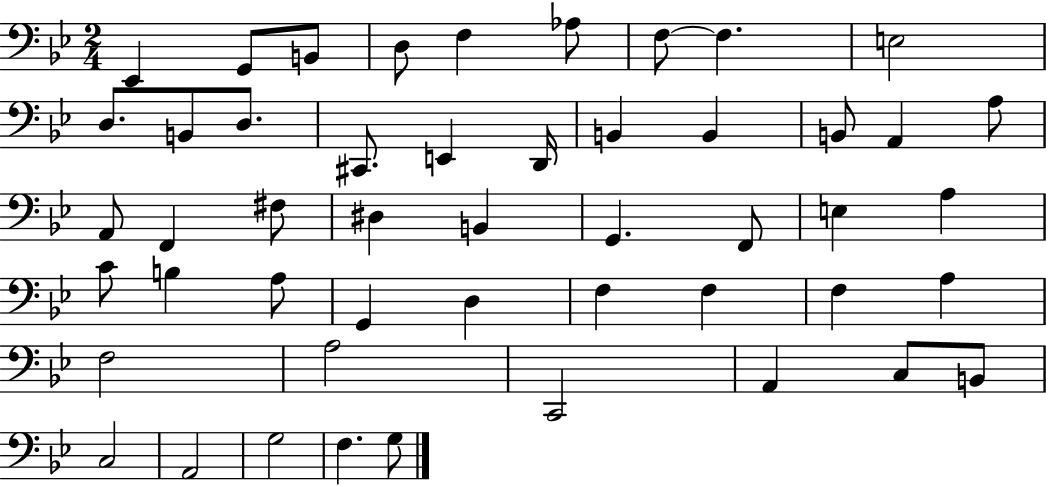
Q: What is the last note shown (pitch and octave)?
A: G3